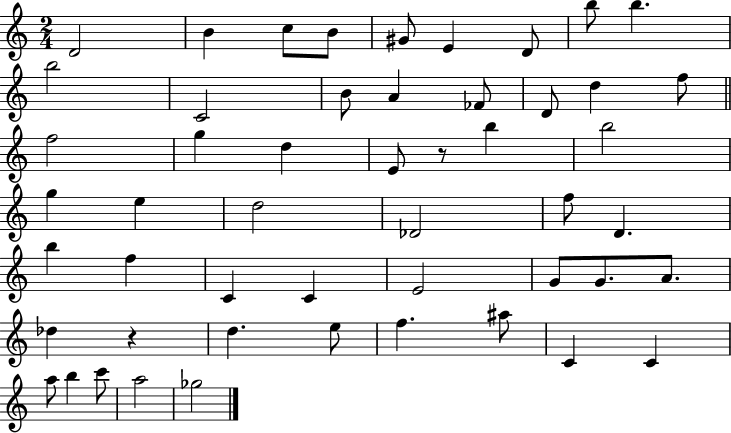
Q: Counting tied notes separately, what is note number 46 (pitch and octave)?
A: B5